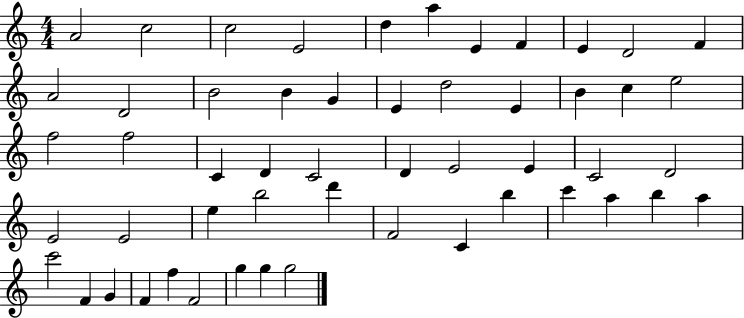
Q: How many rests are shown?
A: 0